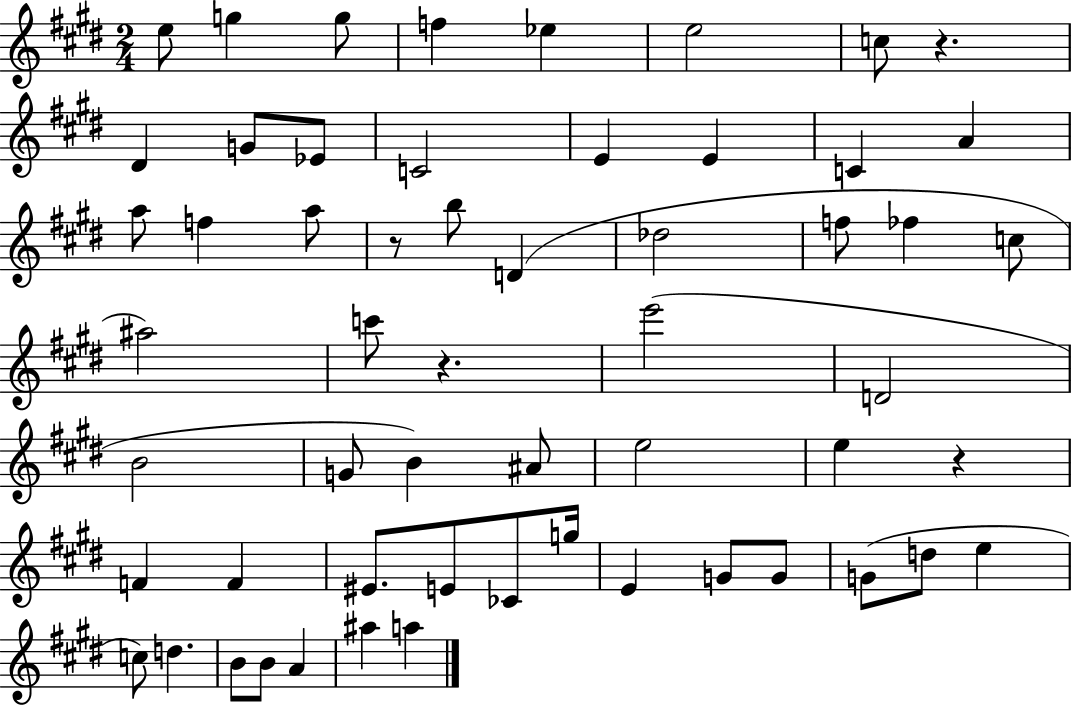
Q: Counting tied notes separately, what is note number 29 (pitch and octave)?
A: B4